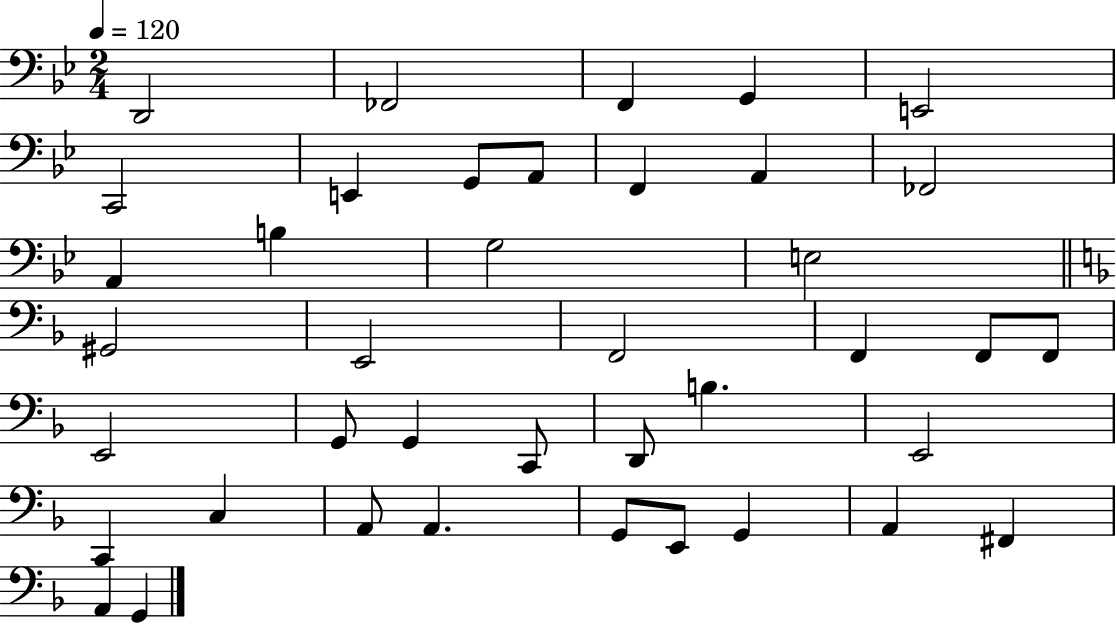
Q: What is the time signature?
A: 2/4